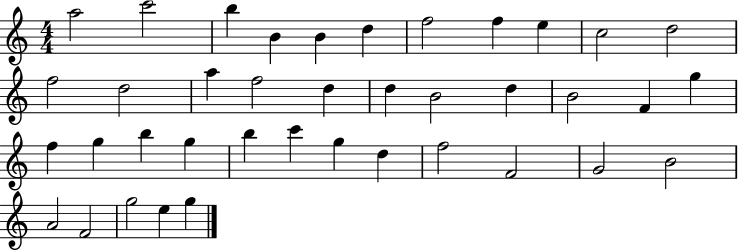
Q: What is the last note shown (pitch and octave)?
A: G5